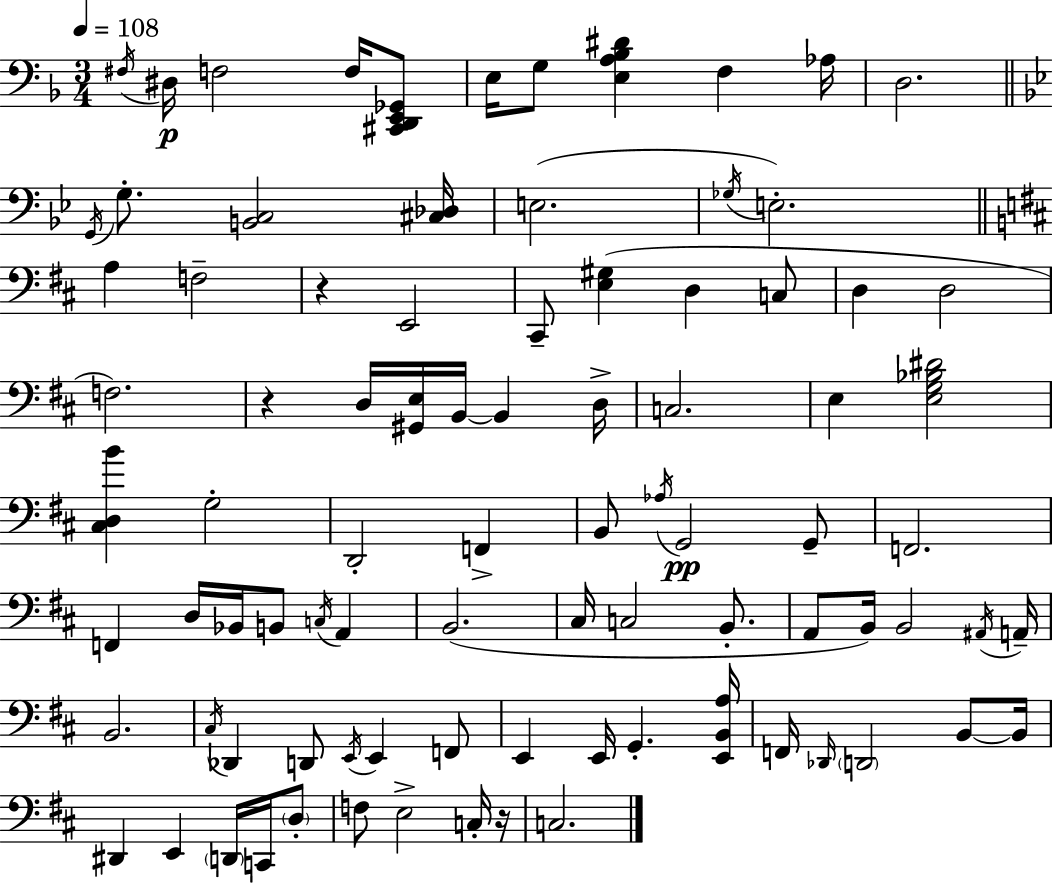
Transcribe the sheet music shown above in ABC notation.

X:1
T:
M:3/4
L:1/8
Q:1/4=108
K:F clef=bass
{/^F,/2} !p!^D,/2 =F,4 =F,/2 [^C,,=D,,E,,_G,,] | E,/2 G, [E,A,B,^D]2 F,2 _A,/2 | D,6 ||
K:Bb clef=bass
{/G,,/2} .G,3/2 [=B,,C,]4 [^C,_D,]/2 | (=E,6 | {/_G,/2} .=E,6) ||
K:D clef=bass
A,2 !tenuto!=F,4 | z2 E,,4 | !tenuto!C,, ([E,^G,]2 D,2 =C, | D,2 D,4 |
=F,6) | z2 D,/2 [^G,,E,]/2 B,,/2- B,,2 !accent!D,/2 | =C,6 | E,2 [E,G,_B,^D]4 |
[C,D,B]2 .G,4 | .D,,4 !accent!=F,,2 | B,, {/_A,/2} !pp!G,,4 !tenuto!G,, | =F,,6 |
=F,,2 D,/2 _B,,/2 =B,, {/=C,/2} A,,2 | (B,,6 | C,/2 =C,4 .B,,3/2 | A,, B,,/2) B,,4 {/^A,,/2} !tenuto!=A,,/2 |
B,,6 | {/C,/2} _D,,2 =D,, {/E,,/2} E,,2 =F,, | E,,2 E,,/2 .G,,3 [E,,B,,A,]/2 | =F,,/2 {_D,,/2} =D,,4 B,,- B,,/2 |
^D,,2 E,,2 =D,,/2 =C,,/2 .=D, | =F, !accent!E,4 .=C,/2 z/2 | =C,6 |]